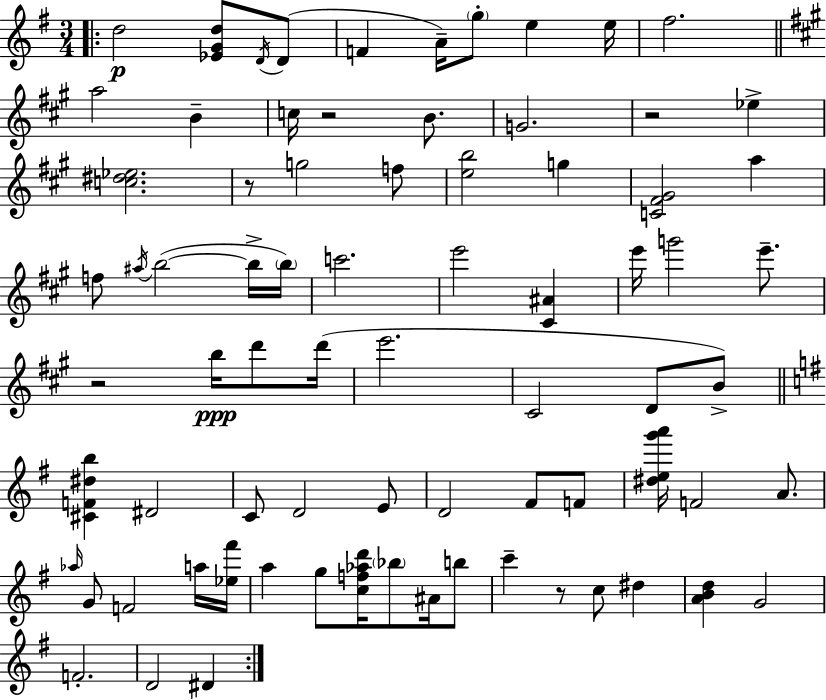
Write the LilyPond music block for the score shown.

{
  \clef treble
  \numericTimeSignature
  \time 3/4
  \key e \minor
  \repeat volta 2 { \bar ".|:" d''2\p <ees' g' d''>8 \acciaccatura { d'16 }( d'8 | f'4 a'16--) \parenthesize g''8-. e''4 e''16 | fis''2. | \bar "||" \break \key a \major a''2 b'4-- | c''16 r2 b'8. | g'2. | r2 ees''4-> | \break <c'' dis'' ees''>2. | r8 g''2 f''8 | <e'' b''>2 g''4 | <c' fis' gis'>2 a''4 | \break f''8 \acciaccatura { ais''16 } b''2~( b''16-> \parenthesize b''16) | c'''2. | e'''2 <cis' ais'>4 | e'''16 g'''2 e'''8.-- | \break r2 b''16\ppp d'''8 d'''16( | e'''2. | cis'2 d'8 b'8->) | \bar "||" \break \key g \major <cis' f' dis'' b''>4 dis'2 | c'8 d'2 e'8 | d'2 fis'8 f'8 | <dis'' e'' g''' a'''>16 f'2 a'8. | \break \grace { aes''16 } g'8 f'2 a''16 <ees'' fis'''>16 | a''4 g''8 <c'' f'' aes'' d'''>16 \parenthesize bes''8 ais'16 b''8 | c'''4-- r8 c''8 dis''4 | <a' b' d''>4 g'2 | \break f'2.-. | d'2 dis'4 | }
}